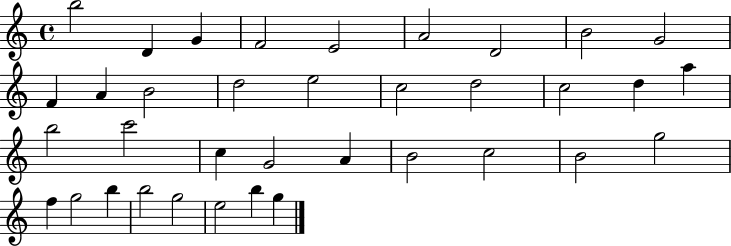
{
  \clef treble
  \time 4/4
  \defaultTimeSignature
  \key c \major
  b''2 d'4 g'4 | f'2 e'2 | a'2 d'2 | b'2 g'2 | \break f'4 a'4 b'2 | d''2 e''2 | c''2 d''2 | c''2 d''4 a''4 | \break b''2 c'''2 | c''4 g'2 a'4 | b'2 c''2 | b'2 g''2 | \break f''4 g''2 b''4 | b''2 g''2 | e''2 b''4 g''4 | \bar "|."
}